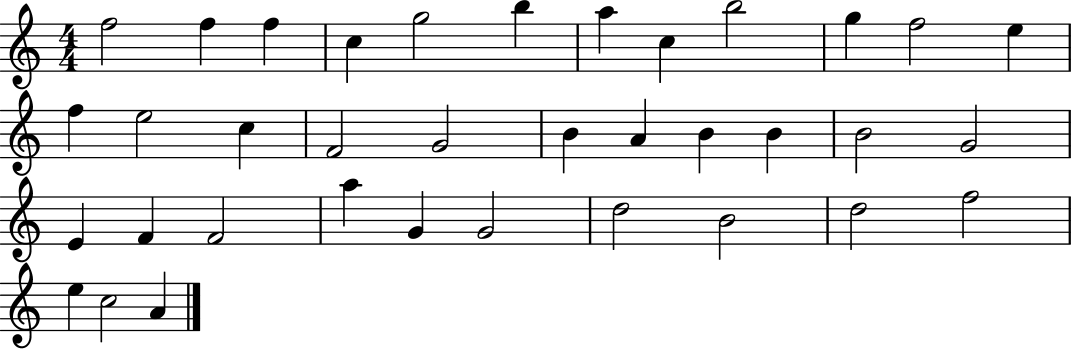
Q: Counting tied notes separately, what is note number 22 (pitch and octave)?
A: B4